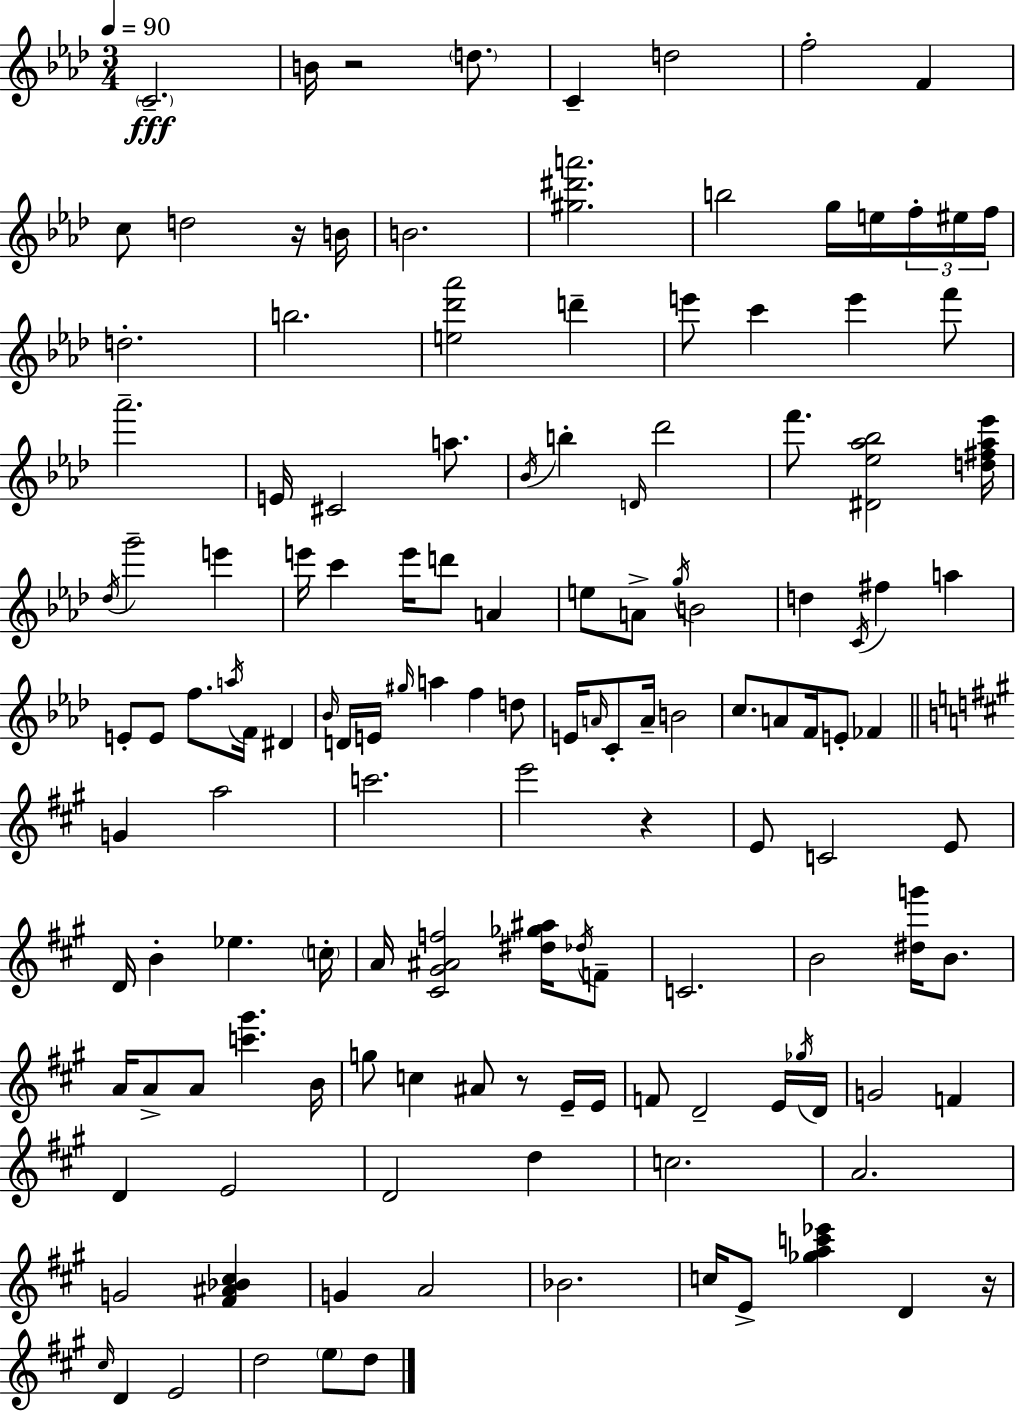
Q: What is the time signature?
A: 3/4